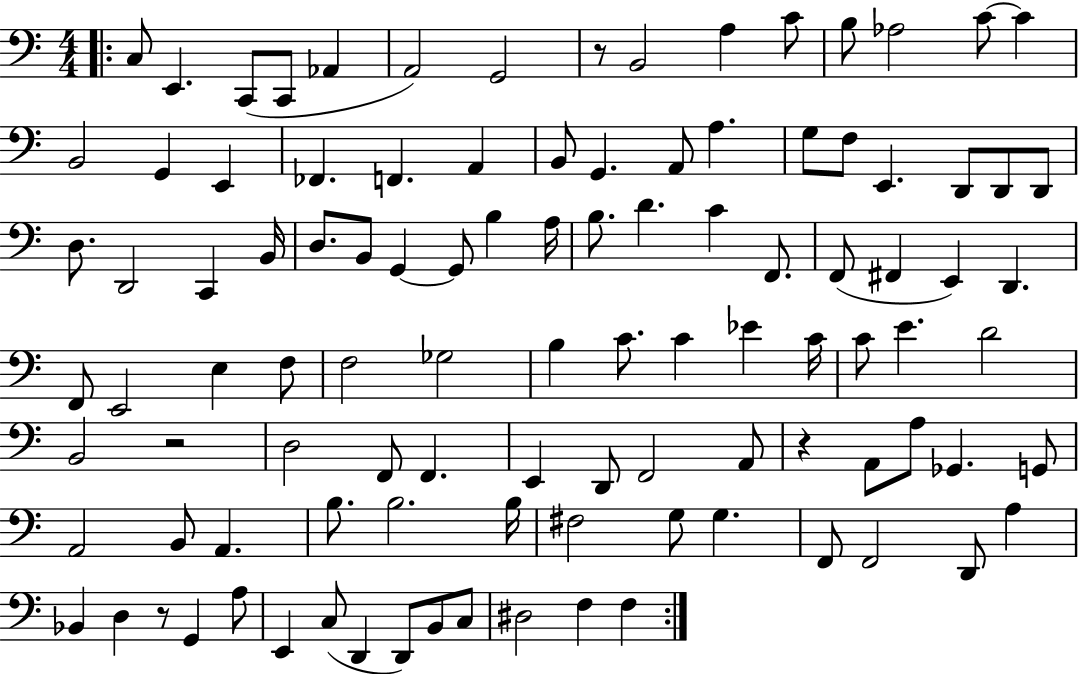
C3/e E2/q. C2/e C2/e Ab2/q A2/h G2/h R/e B2/h A3/q C4/e B3/e Ab3/h C4/e C4/q B2/h G2/q E2/q Fb2/q. F2/q. A2/q B2/e G2/q. A2/e A3/q. G3/e F3/e E2/q. D2/e D2/e D2/e D3/e. D2/h C2/q B2/s D3/e. B2/e G2/q G2/e B3/q A3/s B3/e. D4/q. C4/q F2/e. F2/e F#2/q E2/q D2/q. F2/e E2/h E3/q F3/e F3/h Gb3/h B3/q C4/e. C4/q Eb4/q C4/s C4/e E4/q. D4/h B2/h R/h D3/h F2/e F2/q. E2/q D2/e F2/h A2/e R/q A2/e A3/e Gb2/q. G2/e A2/h B2/e A2/q. B3/e. B3/h. B3/s F#3/h G3/e G3/q. F2/e F2/h D2/e A3/q Bb2/q D3/q R/e G2/q A3/e E2/q C3/e D2/q D2/e B2/e C3/e D#3/h F3/q F3/q